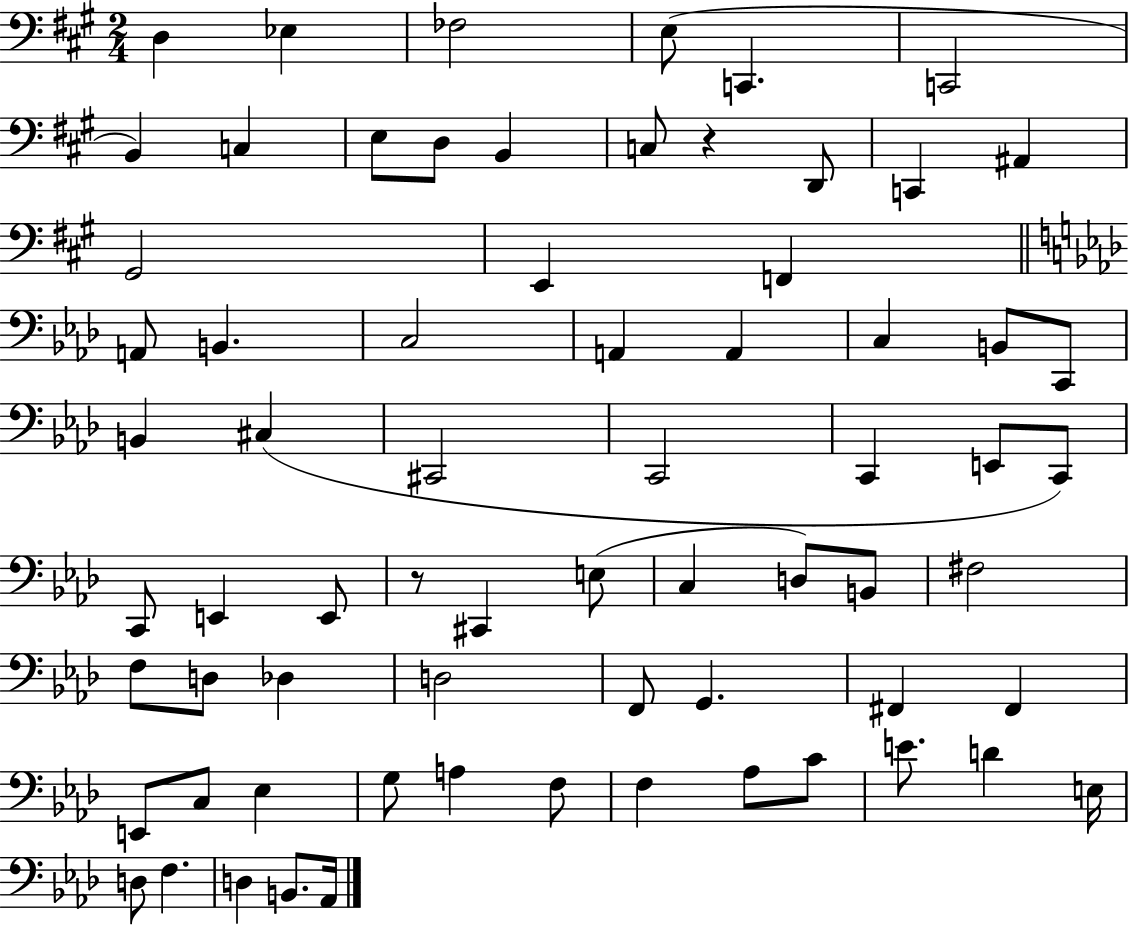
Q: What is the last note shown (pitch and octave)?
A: Ab2